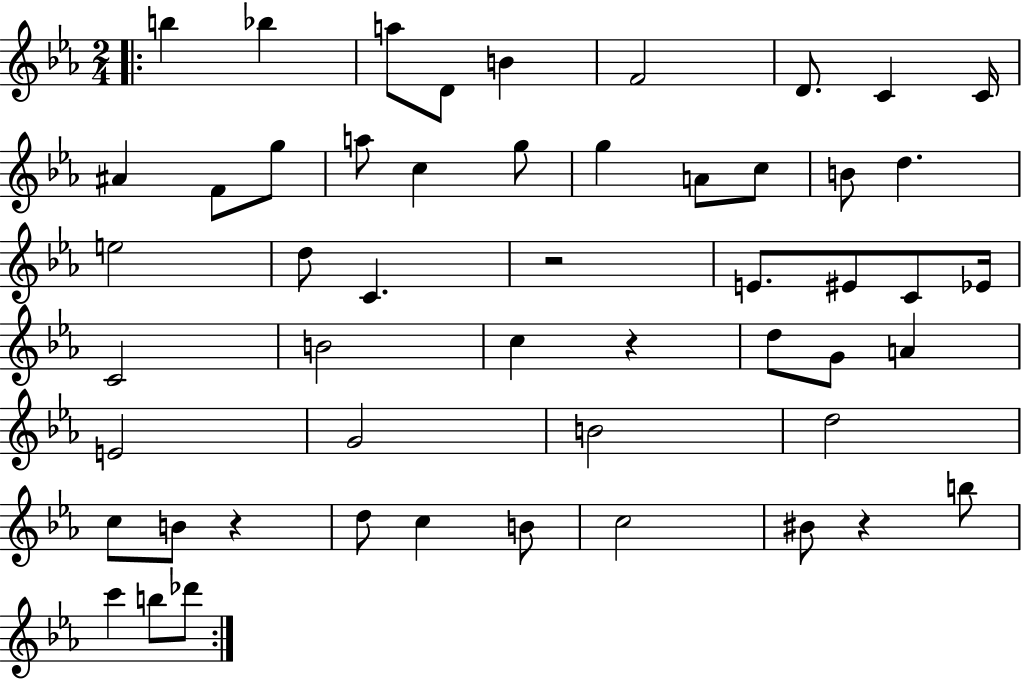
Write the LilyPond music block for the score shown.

{
  \clef treble
  \numericTimeSignature
  \time 2/4
  \key ees \major
  \repeat volta 2 { \bar ".|:" b''4 bes''4 | a''8 d'8 b'4 | f'2 | d'8. c'4 c'16 | \break ais'4 f'8 g''8 | a''8 c''4 g''8 | g''4 a'8 c''8 | b'8 d''4. | \break e''2 | d''8 c'4. | r2 | e'8. eis'8 c'8 ees'16 | \break c'2 | b'2 | c''4 r4 | d''8 g'8 a'4 | \break e'2 | g'2 | b'2 | d''2 | \break c''8 b'8 r4 | d''8 c''4 b'8 | c''2 | bis'8 r4 b''8 | \break c'''4 b''8 des'''8 | }
}